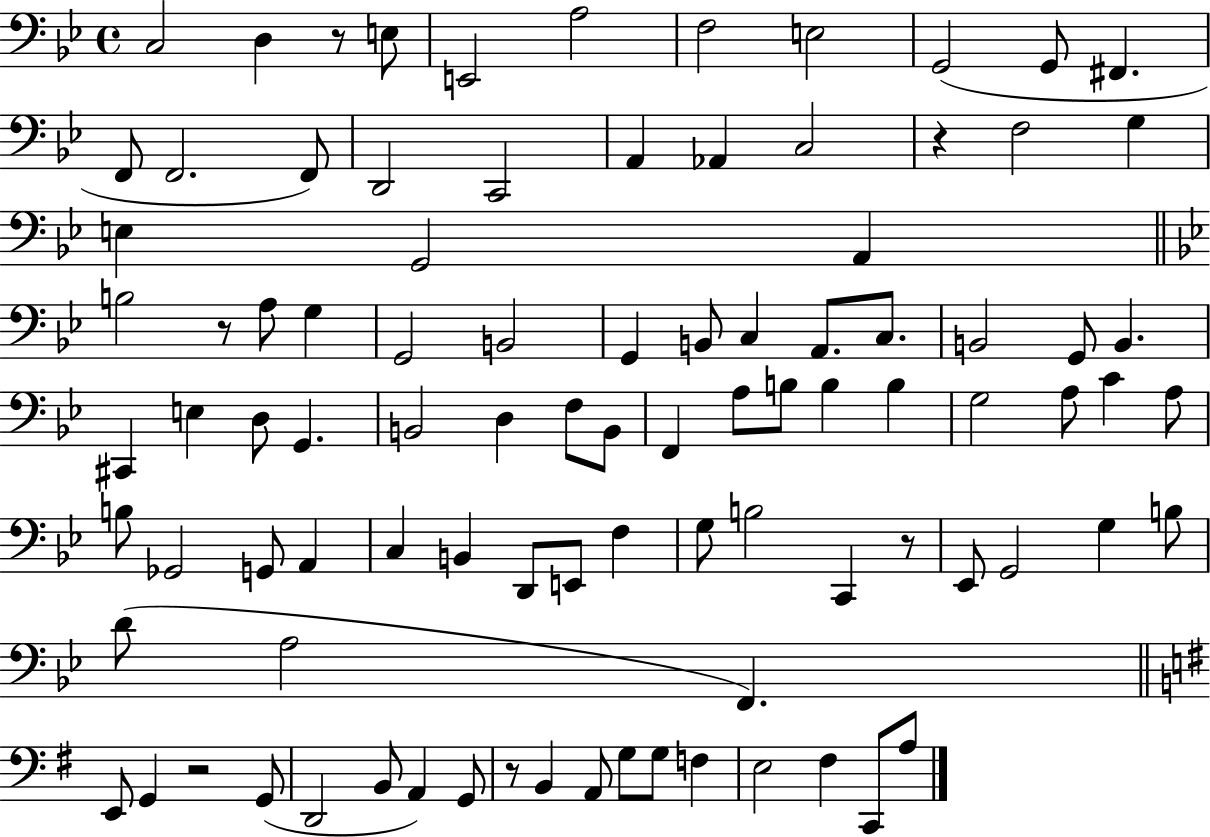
{
  \clef bass
  \time 4/4
  \defaultTimeSignature
  \key bes \major
  c2 d4 r8 e8 | e,2 a2 | f2 e2 | g,2( g,8 fis,4. | \break f,8 f,2. f,8) | d,2 c,2 | a,4 aes,4 c2 | r4 f2 g4 | \break e4 g,2 a,4 | \bar "||" \break \key bes \major b2 r8 a8 g4 | g,2 b,2 | g,4 b,8 c4 a,8. c8. | b,2 g,8 b,4. | \break cis,4 e4 d8 g,4. | b,2 d4 f8 b,8 | f,4 a8 b8 b4 b4 | g2 a8 c'4 a8 | \break b8 ges,2 g,8 a,4 | c4 b,4 d,8 e,8 f4 | g8 b2 c,4 r8 | ees,8 g,2 g4 b8 | \break d'8( a2 f,4.) | \bar "||" \break \key g \major e,8 g,4 r2 g,8( | d,2 b,8 a,4) g,8 | r8 b,4 a,8 g8 g8 f4 | e2 fis4 c,8 a8 | \break \bar "|."
}